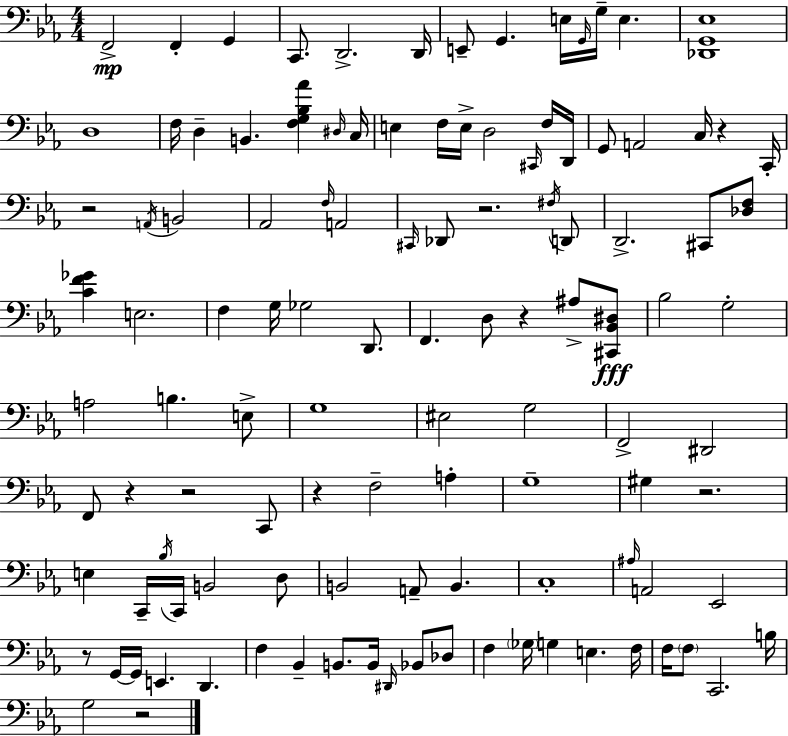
{
  \clef bass
  \numericTimeSignature
  \time 4/4
  \key c \minor
  f,2->\mp f,4-. g,4 | c,8. d,2.-> d,16 | e,8-- g,4. e16 \grace { g,16 } g16-- e4. | <des, g, ees>1 | \break d1 | f16 d4-- b,4. <f g bes aes'>4 \grace { dis16 } c16 | e4 f16 e16-> d2 \grace { cis,16 } f16 d,16 | g,8 a,2 c16 r4 c,16-. | \break r2 \acciaccatura { a,16 } b,2 | aes,2 \grace { f16 } a,2 | \grace { cis,16 } des,8 r2. \acciaccatura { fis16 } d,8 | d,2.-> cis,8 <des f>8 | \break <c' f' ges'>4 e2. | f4 g16 ges2 d,8. | f,4. d8 r4 ais8-> <cis, bes, dis>8\fff | bes2 g2-. | \break a2 b4. e8-> | g1 | eis2 g2 | f,2-> dis,2 | \break f,8 r4 r2 c,8 | r4 f2-- a4-. | g1-- | gis4 r2. | \break e4 c,16-- \acciaccatura { bes16 } c,16 b,2 d8 | b,2 a,8-- b,4. | c1-. | \grace { ais16 } a,2 ees,2 | \break r8 g,16~ g,16 e,4. d,4. | f4 bes,4-- b,8. b,16 \grace { dis,16 } bes,8 des8 | f4 \parenthesize ges16 g4 e4. f16 | f16 \parenthesize f8 c,2. b16 | \break g2 r2 | \bar "|."
}